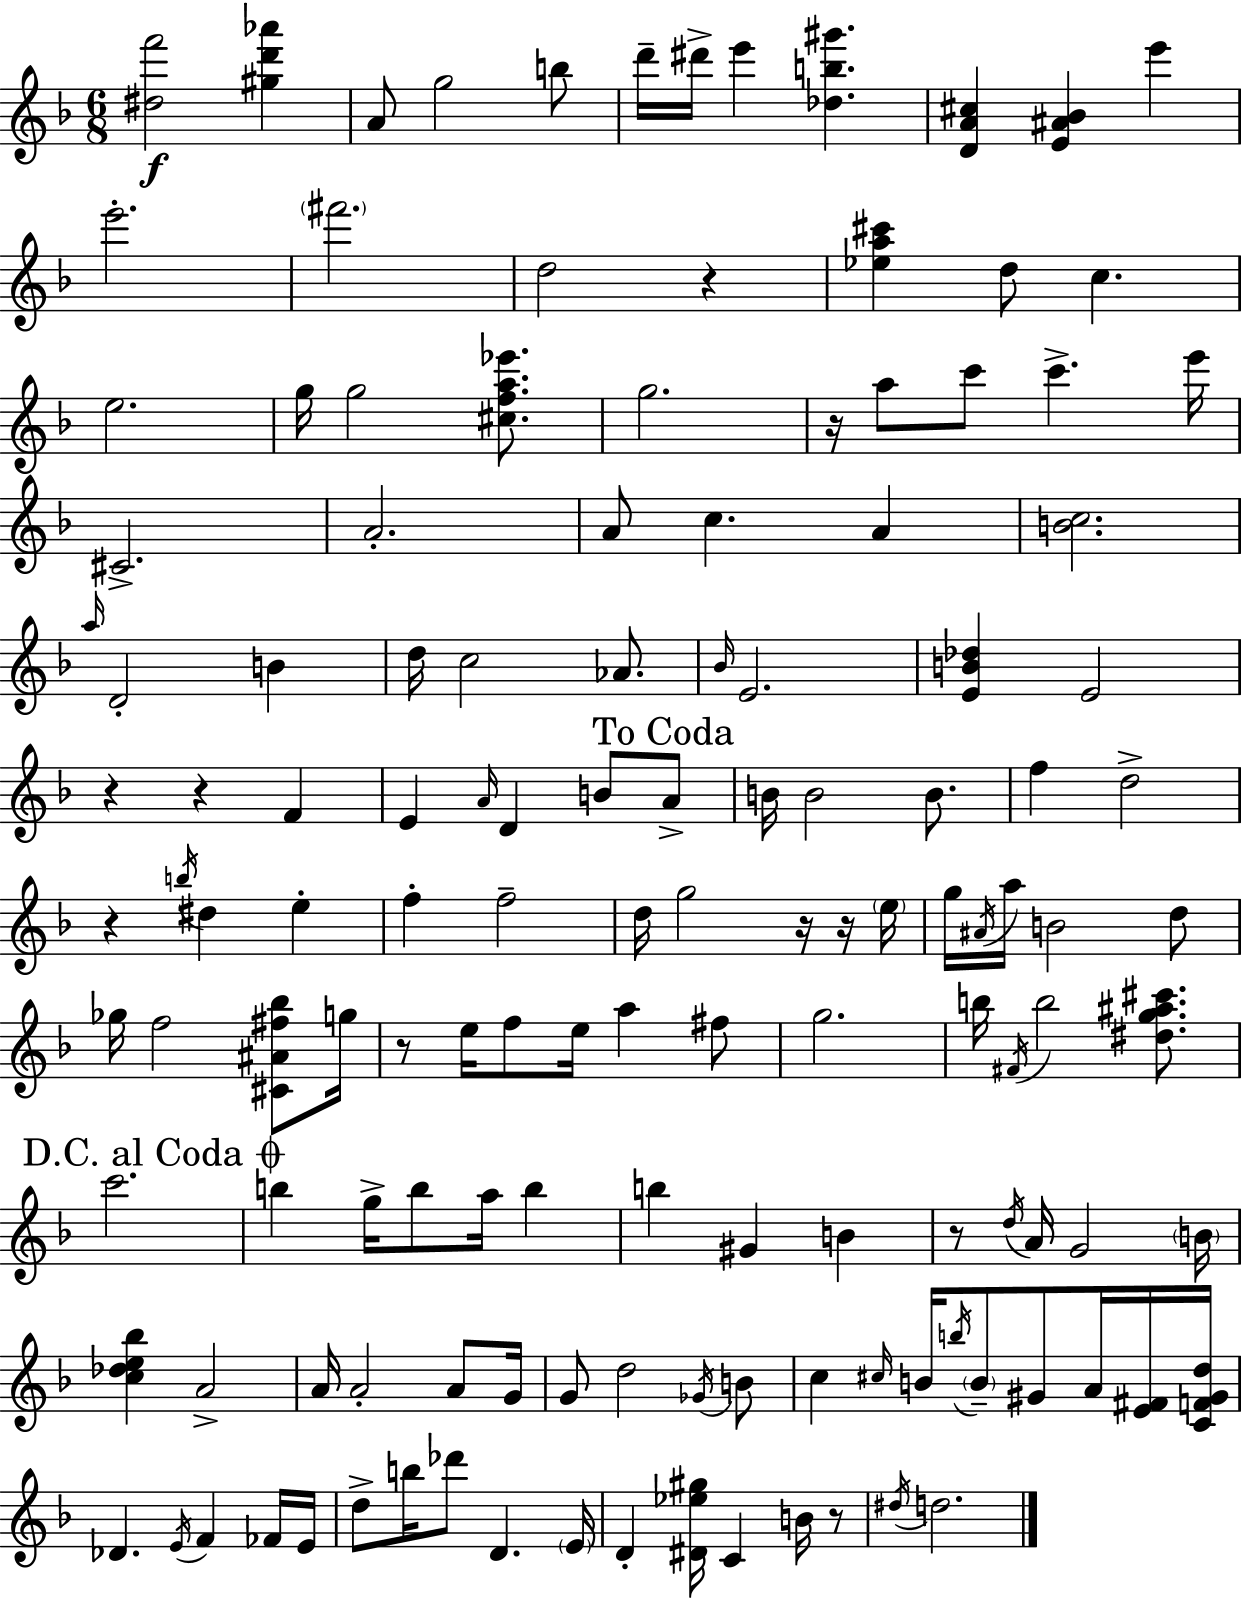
X:1
T:
M:6/8
L:1/8
K:Dm
!f![^df']4 [^g=d'_a']2 | A g4 =b | !tenuto!d'/2 !accent!^d'/2 e'2 [_d=b^g']3 | [DA^c]2 [E^AB]2 e'2 |
.e'6 | ^f'6 | d4 z2 | [_ea^c']2 d =c3 |
e6 | g/2 g4 [^cfa_e']3/2 | g6 | z/2 a c' !accent!c'3 e'/2 |
!accent!^C6 | .A6 | A c3 A2 | [=Bc]6 |
{a/2} .D4 =B2 | d/2 c4 _A3/2 | {B/2} E6 | [E=B_d]2 E4 |
z2 z2 F2 | E2 {A/2} D2 =B !accent!A "^To Coda"| =B/2 =B4 =B3/2 | f2 !accent!d4 |
z2 {/=b/2} ^d2 .e2 | .f2 !tenuto!f4 | d/2 g4 z/2 z/2 e/2 | g/2 {/^A/2} =a/2 =B4 d |
_g/2 f4 [^C^A^fb] =g/2 | z e/2 f e/2 a2 ^f | g6 | =b/2 {/^F/2} =b4 [^dg^a^c']3/2 |
c'6 "^D.C. al Coda"| !coda!=b2 !accent!g/2 =b a/2 =b2 | =b2 ^G2 =B2 | z {/d/2} A/2 G4 =B/2 |
[c_deb]2 !accent!A4 | A/2 .A4 A G/2 | G d4 {/_G/2} =B | c2 {^c/2} =B/2 {/=b/2} !tenuto!=B ^G A/2 [E^F]/2 [=C=F^Gd]/2 |
_D3 {/E/2} F2 _F/2 E/2 | !accent!d =b/2 _d' =D3 E/2 | .D2 [^D_e^g]/2 C2 =B/2 z | {/^d/2} =d6 |]